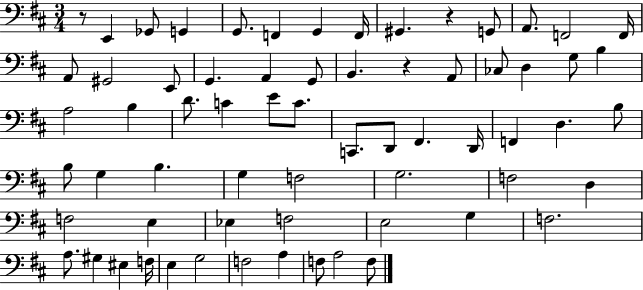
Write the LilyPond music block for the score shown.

{
  \clef bass
  \numericTimeSignature
  \time 3/4
  \key d \major
  r8 e,4 ges,8 g,4 | g,8. f,4 g,4 f,16 | gis,4. r4 g,8 | a,8. f,2 f,16 | \break a,8 gis,2 e,8 | g,4. a,4 g,8 | b,4. r4 a,8 | ces8 d4 g8 b4 | \break a2 b4 | d'8. c'4 e'8 c'8. | c,8. d,8 fis,4. d,16 | f,4 d4. b8 | \break b8 g4 b4. | g4 f2 | g2. | f2 d4 | \break f2 e4 | ees4 f2 | e2 g4 | f2. | \break a8. gis4 eis4 f16 | e4 g2 | f2 a4 | f8 a2 f8 | \break \bar "|."
}